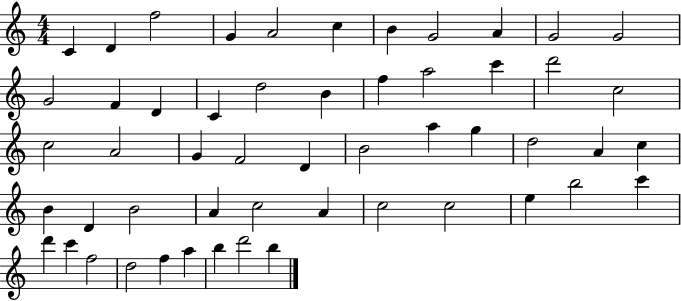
C4/q D4/q F5/h G4/q A4/h C5/q B4/q G4/h A4/q G4/h G4/h G4/h F4/q D4/q C4/q D5/h B4/q F5/q A5/h C6/q D6/h C5/h C5/h A4/h G4/q F4/h D4/q B4/h A5/q G5/q D5/h A4/q C5/q B4/q D4/q B4/h A4/q C5/h A4/q C5/h C5/h E5/q B5/h C6/q D6/q C6/q F5/h D5/h F5/q A5/q B5/q D6/h B5/q